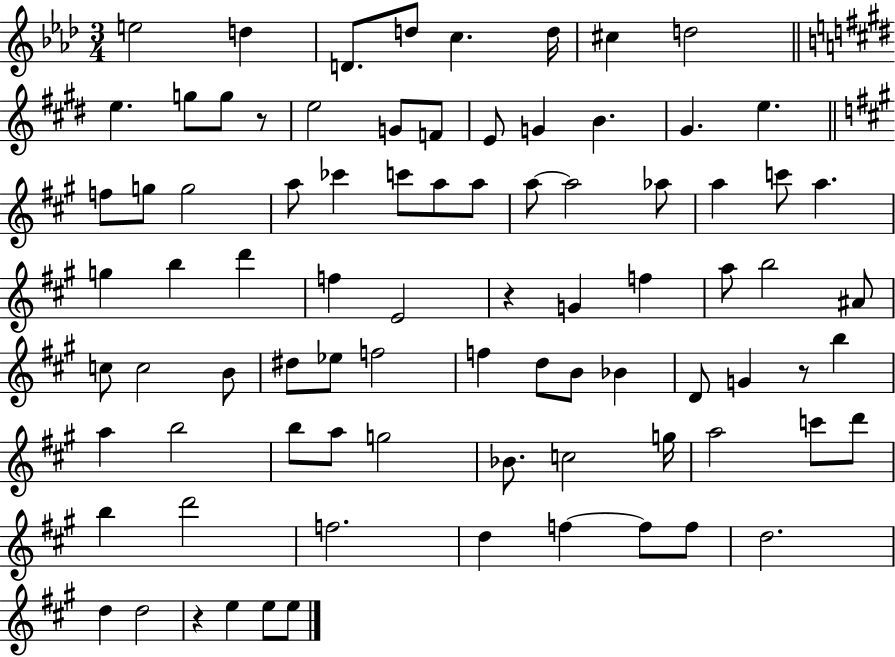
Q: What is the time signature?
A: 3/4